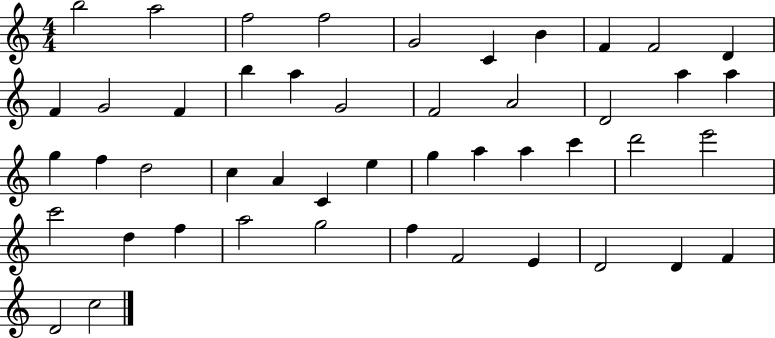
B5/h A5/h F5/h F5/h G4/h C4/q B4/q F4/q F4/h D4/q F4/q G4/h F4/q B5/q A5/q G4/h F4/h A4/h D4/h A5/q A5/q G5/q F5/q D5/h C5/q A4/q C4/q E5/q G5/q A5/q A5/q C6/q D6/h E6/h C6/h D5/q F5/q A5/h G5/h F5/q F4/h E4/q D4/h D4/q F4/q D4/h C5/h